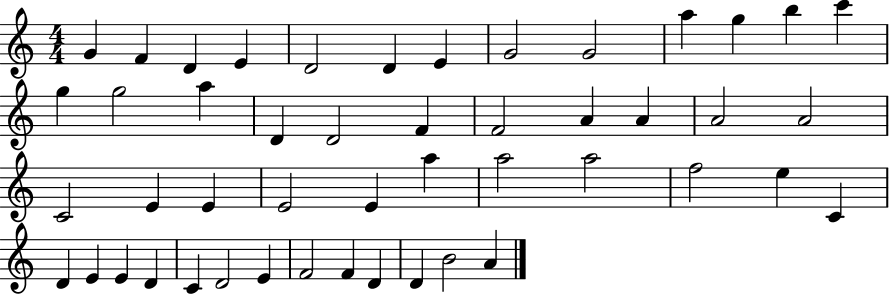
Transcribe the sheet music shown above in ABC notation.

X:1
T:
M:4/4
L:1/8
K:C
G2 F2 D2 E2 | D4 D2 E2 | G4 G4 | a2 g2 b2 c'2 |
g2 g4 a2 | D2 D4 F2 | F4 A2 A2 | A4 A4 |
C4 E2 E2 | E4 E2 a2 | a4 a4 | f4 e2 C2 |
D2 E2 E2 D2 | C2 D4 E2 | F4 F2 D2 | D2 B4 A2 |]